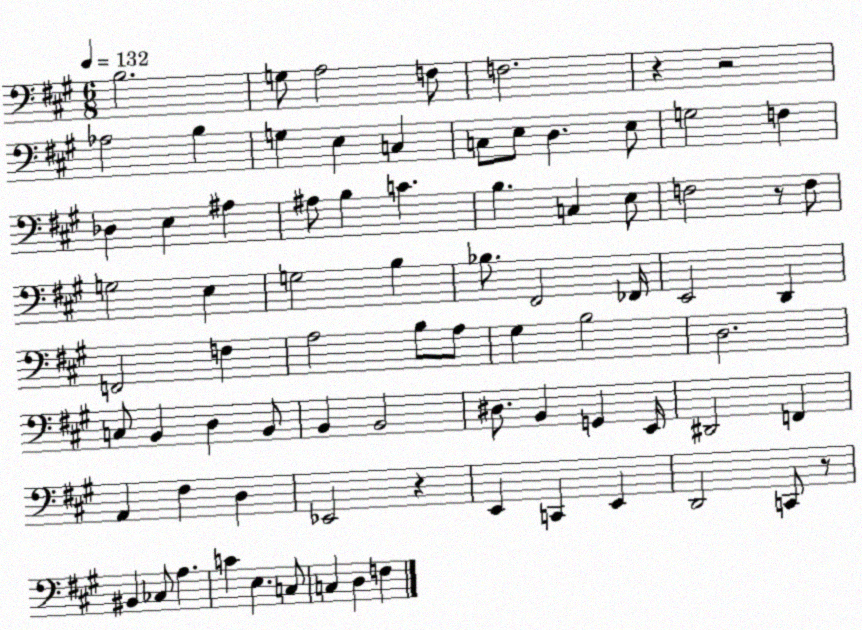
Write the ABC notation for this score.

X:1
T:
M:6/8
L:1/8
Q:1/4=132
K:A clef=bass
B,6 | =G, A,4 =F, | =F,6 | z2 z4 |
_A,4 B,2 | =G,2 E,2 =C,2 | =C, E, D,3 E, | =G,4 =F,2 |
_D,2 E,2 ^A,2 | ^A, B,2 =C3 | B,3 =C,2 E, | =F,4 z =F, |
=G,4 E,2 | =G,4 B,2 | _B,3/2 F,,4 _F,,/2 | E,,4 D,,2 |
=F,,4 =F,2 | A,4 B, A, | G,2 B,4 | D,6 |
=C, B,,2 D,2 B,, | B,,2 B,,4 | ^D,3/2 B,,2 =G,,2 E,,/2 | ^D,,4 =F,,2 |
A,,2 F,2 D,2 | _E,,4 z2 | E,,2 =C,,2 E,,2 | D,,4 =C,, z |
^B,,2 _C, A,3 | =C2 E,3 =C, | =C,2 D,2 =F,2 |]